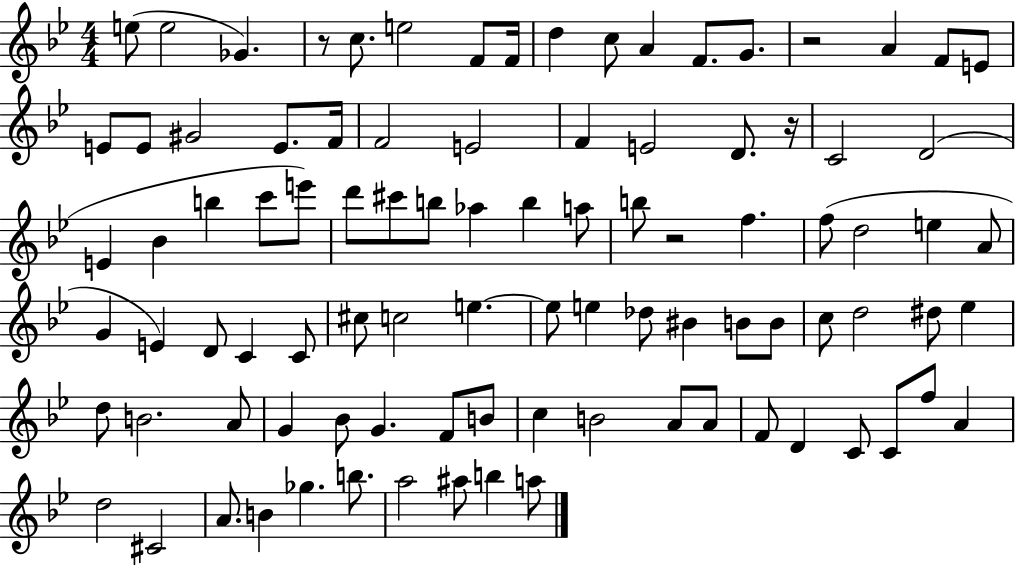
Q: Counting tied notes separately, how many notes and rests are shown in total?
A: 94